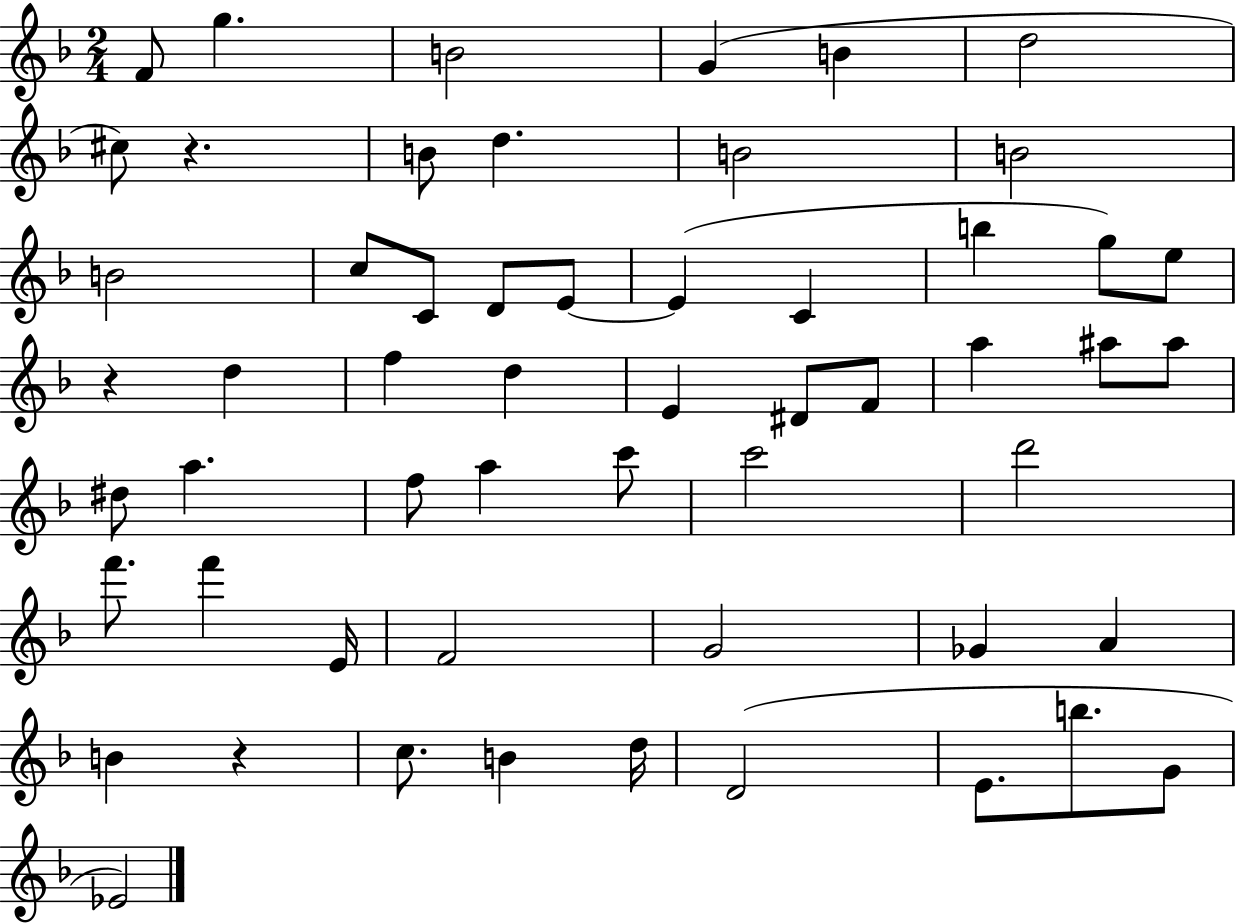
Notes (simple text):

F4/e G5/q. B4/h G4/q B4/q D5/h C#5/e R/q. B4/e D5/q. B4/h B4/h B4/h C5/e C4/e D4/e E4/e E4/q C4/q B5/q G5/e E5/e R/q D5/q F5/q D5/q E4/q D#4/e F4/e A5/q A#5/e A#5/e D#5/e A5/q. F5/e A5/q C6/e C6/h D6/h F6/e. F6/q E4/s F4/h G4/h Gb4/q A4/q B4/q R/q C5/e. B4/q D5/s D4/h E4/e. B5/e. G4/e Eb4/h